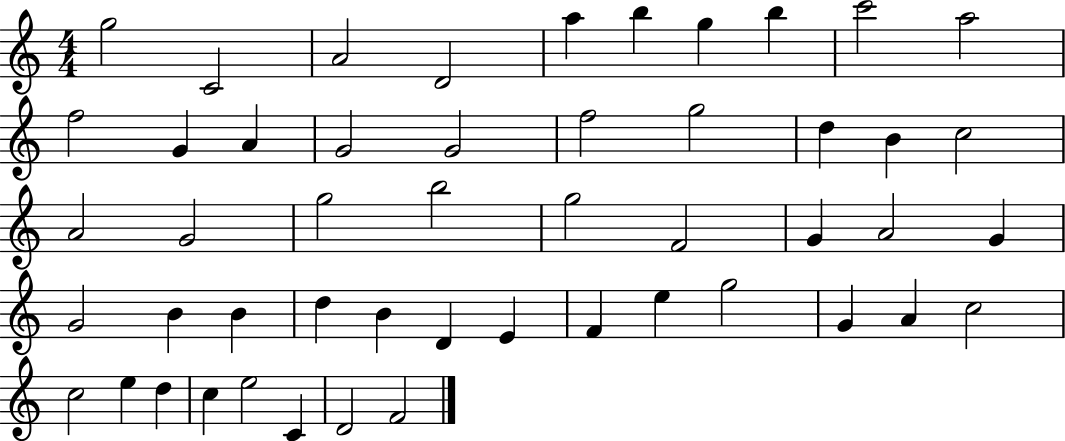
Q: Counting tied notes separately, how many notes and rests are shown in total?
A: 50